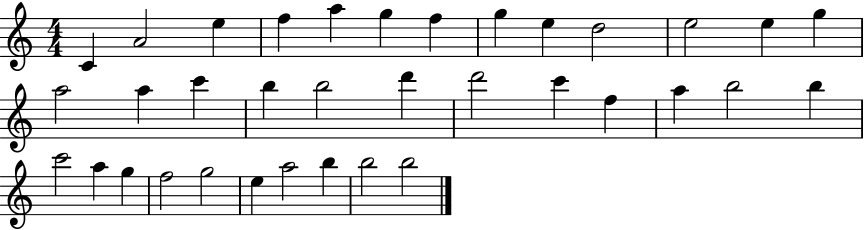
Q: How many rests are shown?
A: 0